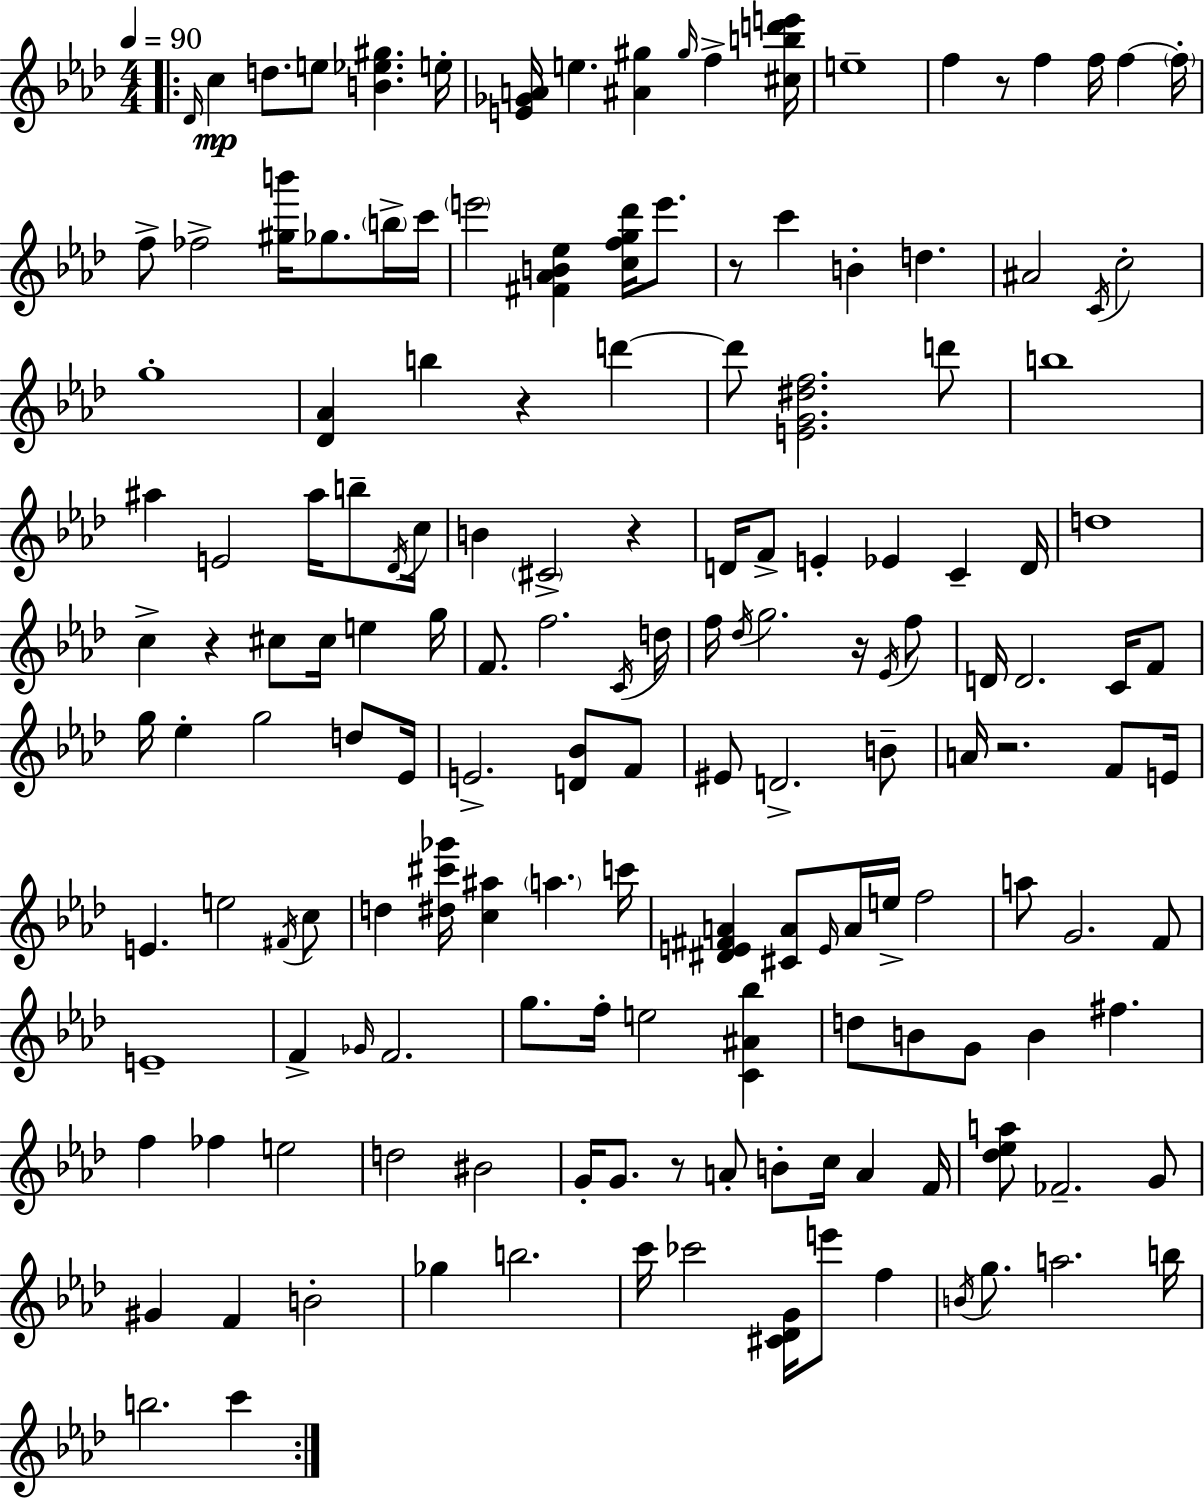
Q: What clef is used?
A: treble